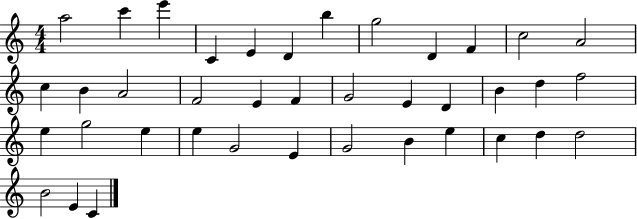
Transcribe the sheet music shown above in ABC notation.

X:1
T:
M:4/4
L:1/8
K:C
a4 c'2 e'2 | C2 E2 D2 b2 | g4 D2 F2 | c4 A4 |
c2 B2 A4 | F4 E2 F2 | G4 E2 D2 | B2 d2 f4 |
e2 g4 e2 | e2 G4 E2 | G4 B2 e2 | c2 d2 d4 |
B4 E2 C2 |]